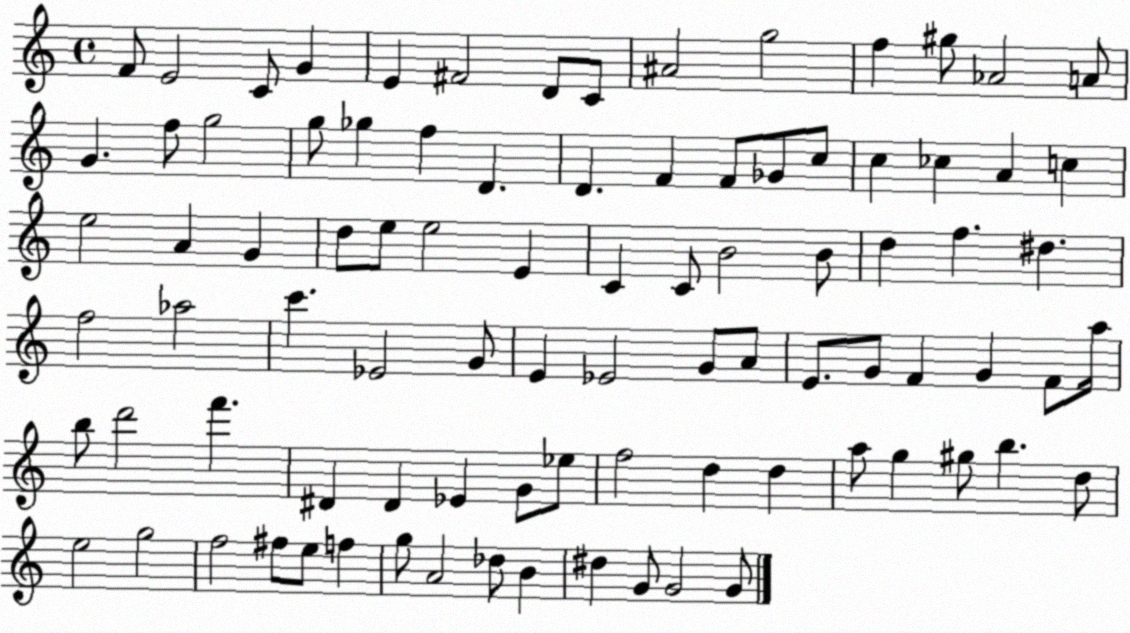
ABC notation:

X:1
T:
M:C
L:1/8
K:C
F E4 C G2 | E2 ^F4 D C | ^A4 g4 | f2 ^g _A4 =A |
G3 f g4 | g _g2 f2 D3 | D3 F2 F _G c | c2 _c2 A2 =c2 |
e4 A2 G2 | d e e4 E2 | C2 C B4 B | d2 f3 ^d3 |
f4 _a4 | c'3 _E4 G | E2 _E4 G A | E3/2 G F2 G2 F a/2 |
b d'4 f'3 | ^D2 ^D2 _E2 G _e | f4 d2 d2 | a g2 ^g b3 d |
e4 g4 | f4 ^f e =f2 | g A4 _d B2 | ^d2 G G4 G |]